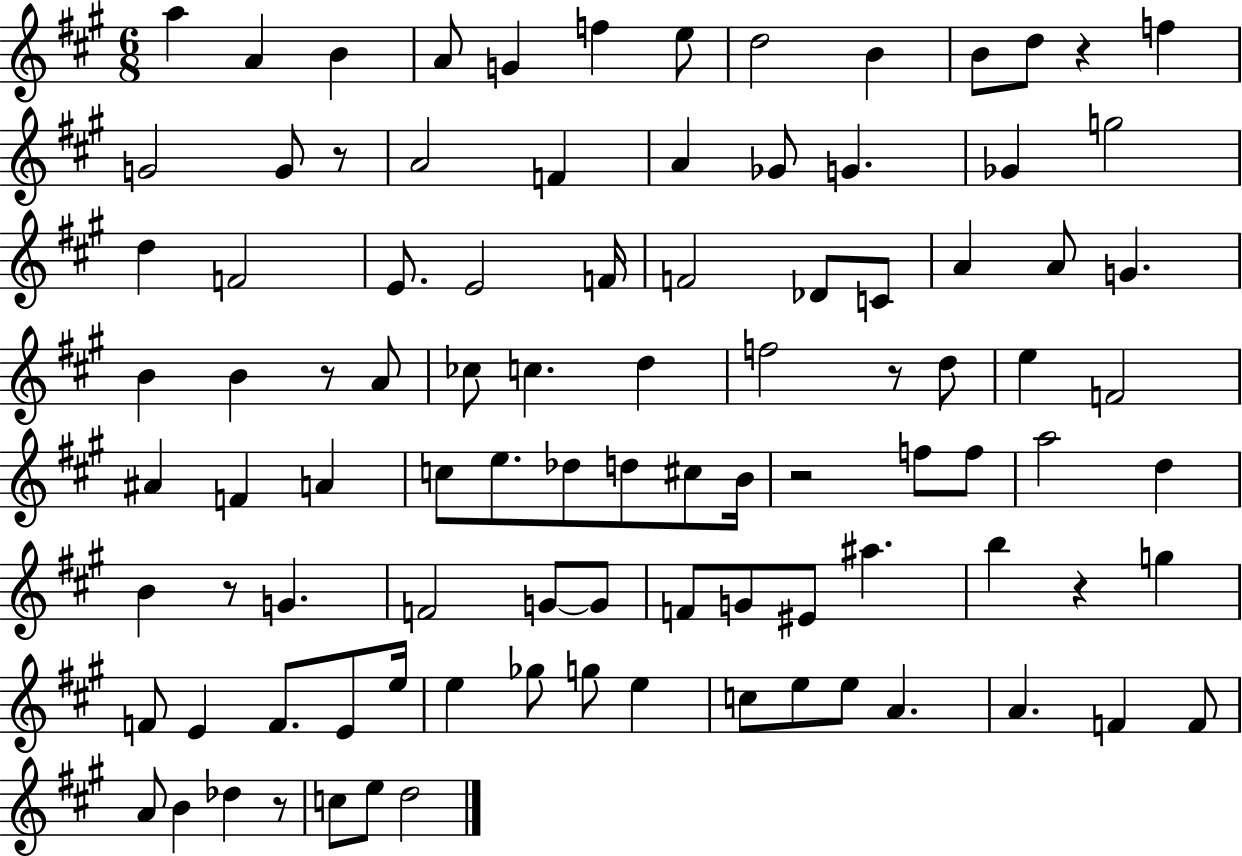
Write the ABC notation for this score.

X:1
T:
M:6/8
L:1/8
K:A
a2 A2 B2 | A =G2 =f2 e | d4 B2 | B d z2 =f2 |
=G4 =G z | A4 =F2 | A2 _G =G3 | _G2 =g4 |
d2 =F4 | E3/2 E4 =F/2 | =F4 _D =C | A2 A =G3 |
B2 B2 z A | _c =c3 d2 | =f4 z d | e2 =F4 |
^A2 =F2 =A2 | =c e3/2 _d =d ^c B/2 | z4 =f =f | a4 d2 |
B2 z =G3 | =F4 =G- =G | =F =G ^E ^a3 | b2 z2 =g2 |
=F E2 =F3/2 E e/2 | e2 _g =g e2 | =c e e A3 | A3 =F2 =F |
A B2 _d2 z | =c e d4 |]